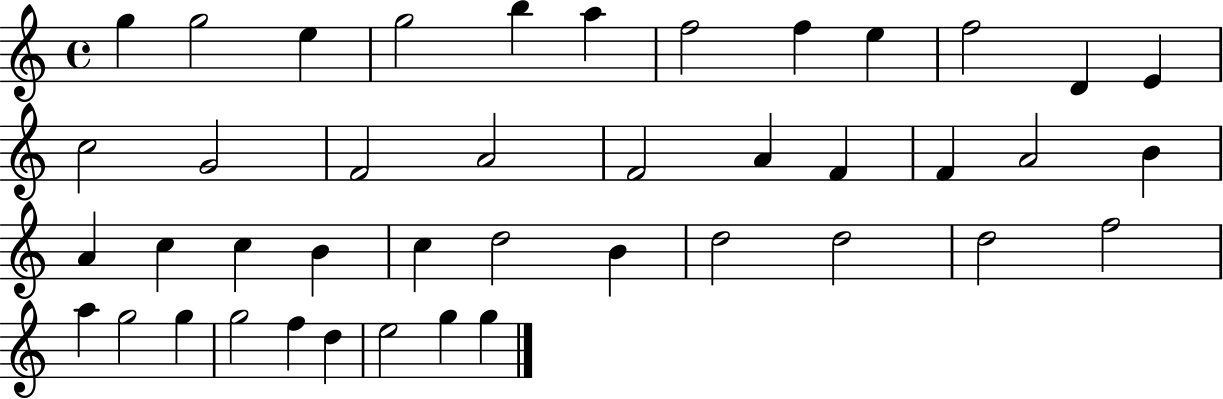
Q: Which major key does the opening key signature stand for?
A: C major